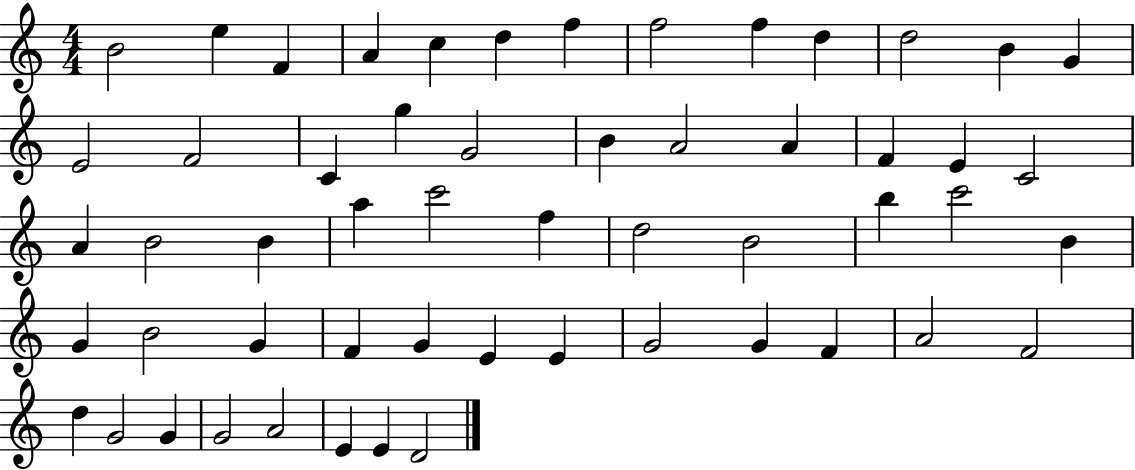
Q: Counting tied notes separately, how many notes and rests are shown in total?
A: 55